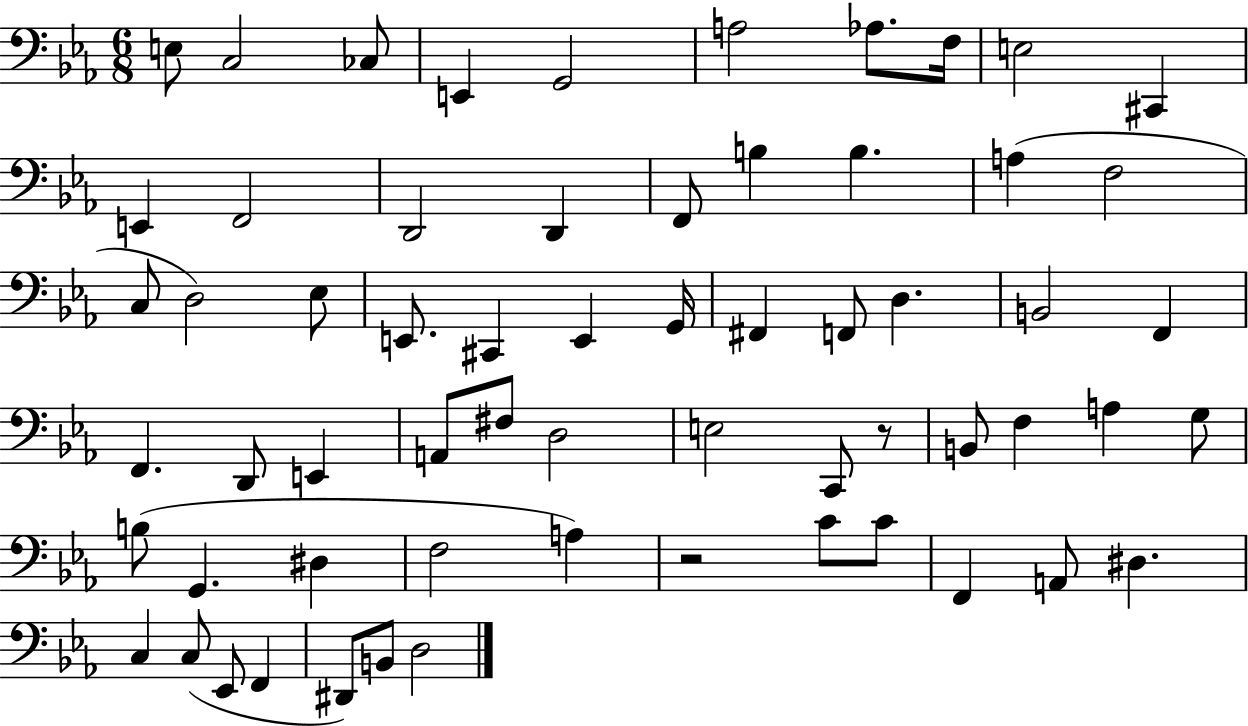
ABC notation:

X:1
T:
M:6/8
L:1/8
K:Eb clef=bass
=E, C,4 _C, | =E,,2 G,,4 | =A,4 _A,3/2 F,/2 | =E,4 ^C,,2 |
=E,,2 F,,4 | D,,4 D,,2 | F,, =B,2 =B,3 | (=A,2 F,4 |
C, D,4) E, | =E,,3/2 ^C,,2 =E,,2 G,,/2 | ^F,,2 =F,, D,3 | =B,,4 F,,2 |
F,,3 D,, =E,,2 | =A,, ^F, D,4 | =E,4 C,, z | =B,, F,2 =A,2 G, |
(=B, G,,3 ^D,2 | F,4 =A,2) | z4 C C | F,,2 =A,, ^D,3 |
C,2 (C, E,, F,,2 | ^D,,) =B,, =D,4 |]